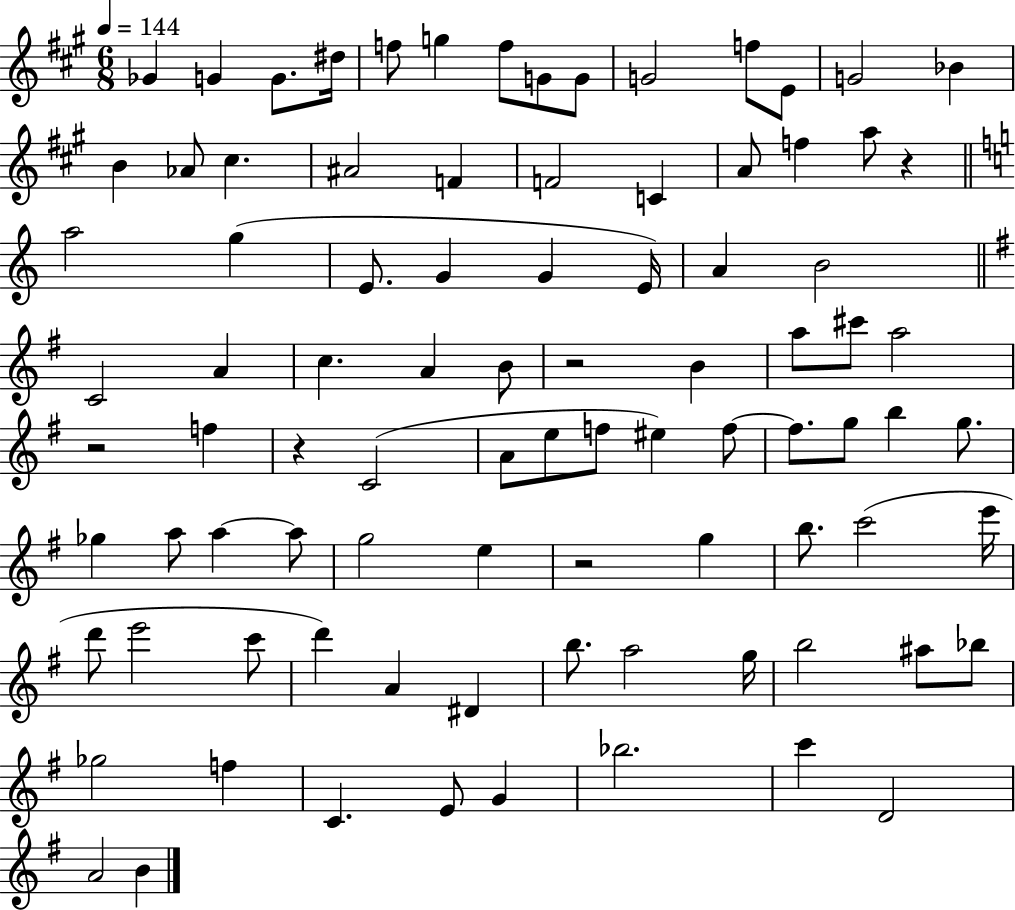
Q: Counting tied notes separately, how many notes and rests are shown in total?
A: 89